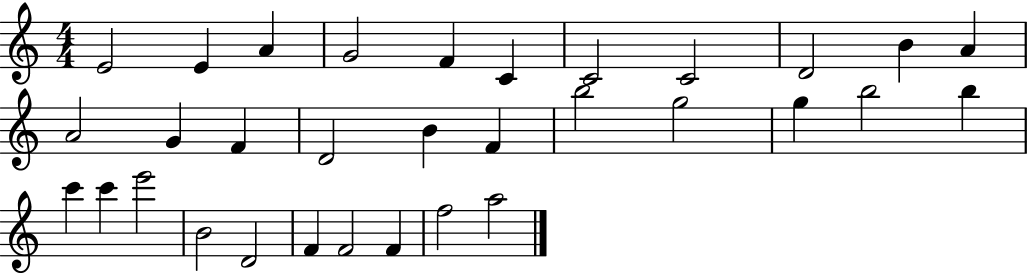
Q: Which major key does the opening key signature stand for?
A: C major